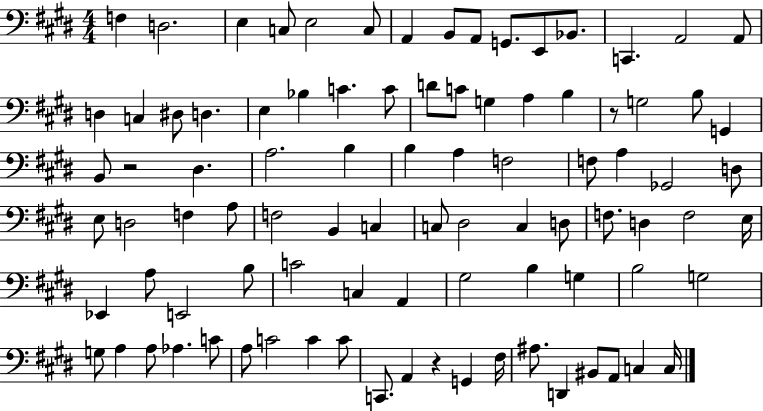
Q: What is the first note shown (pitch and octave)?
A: F3